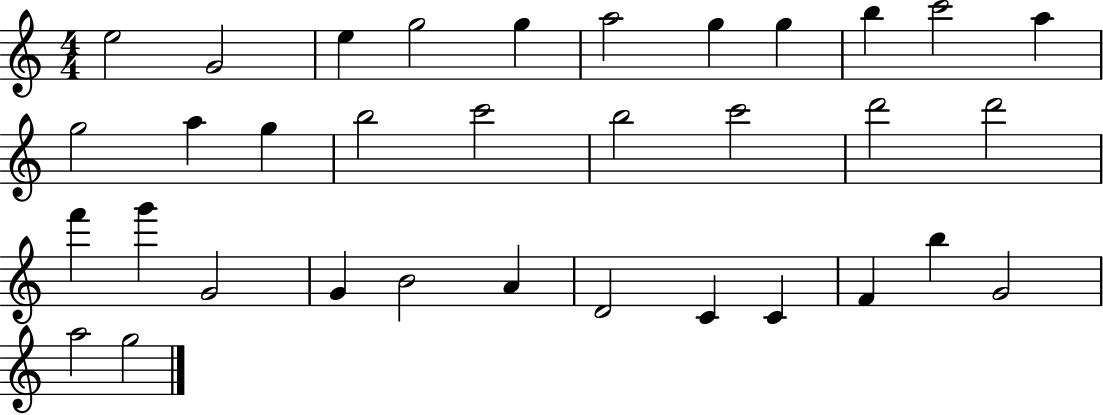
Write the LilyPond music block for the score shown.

{
  \clef treble
  \numericTimeSignature
  \time 4/4
  \key c \major
  e''2 g'2 | e''4 g''2 g''4 | a''2 g''4 g''4 | b''4 c'''2 a''4 | \break g''2 a''4 g''4 | b''2 c'''2 | b''2 c'''2 | d'''2 d'''2 | \break f'''4 g'''4 g'2 | g'4 b'2 a'4 | d'2 c'4 c'4 | f'4 b''4 g'2 | \break a''2 g''2 | \bar "|."
}